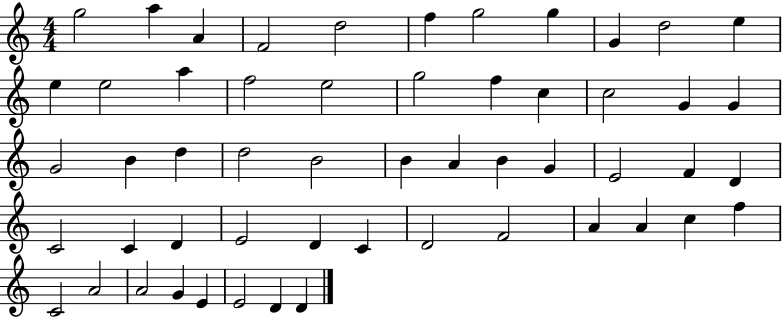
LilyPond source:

{
  \clef treble
  \numericTimeSignature
  \time 4/4
  \key c \major
  g''2 a''4 a'4 | f'2 d''2 | f''4 g''2 g''4 | g'4 d''2 e''4 | \break e''4 e''2 a''4 | f''2 e''2 | g''2 f''4 c''4 | c''2 g'4 g'4 | \break g'2 b'4 d''4 | d''2 b'2 | b'4 a'4 b'4 g'4 | e'2 f'4 d'4 | \break c'2 c'4 d'4 | e'2 d'4 c'4 | d'2 f'2 | a'4 a'4 c''4 f''4 | \break c'2 a'2 | a'2 g'4 e'4 | e'2 d'4 d'4 | \bar "|."
}